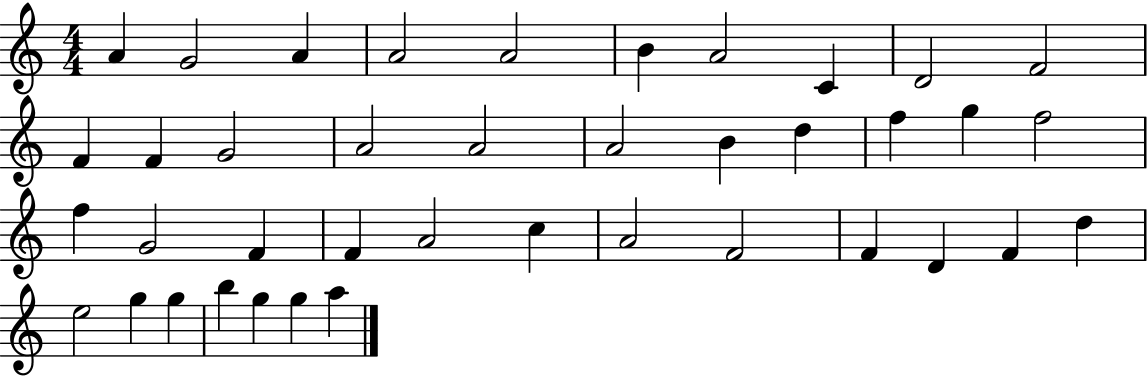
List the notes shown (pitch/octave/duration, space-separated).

A4/q G4/h A4/q A4/h A4/h B4/q A4/h C4/q D4/h F4/h F4/q F4/q G4/h A4/h A4/h A4/h B4/q D5/q F5/q G5/q F5/h F5/q G4/h F4/q F4/q A4/h C5/q A4/h F4/h F4/q D4/q F4/q D5/q E5/h G5/q G5/q B5/q G5/q G5/q A5/q